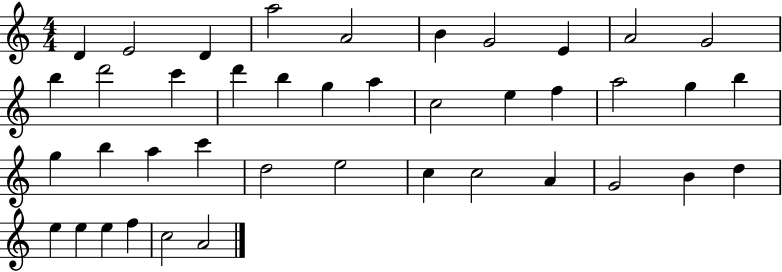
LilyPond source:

{
  \clef treble
  \numericTimeSignature
  \time 4/4
  \key c \major
  d'4 e'2 d'4 | a''2 a'2 | b'4 g'2 e'4 | a'2 g'2 | \break b''4 d'''2 c'''4 | d'''4 b''4 g''4 a''4 | c''2 e''4 f''4 | a''2 g''4 b''4 | \break g''4 b''4 a''4 c'''4 | d''2 e''2 | c''4 c''2 a'4 | g'2 b'4 d''4 | \break e''4 e''4 e''4 f''4 | c''2 a'2 | \bar "|."
}